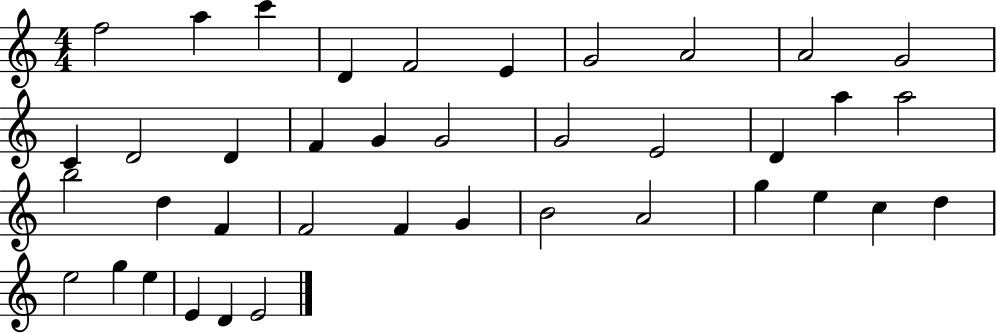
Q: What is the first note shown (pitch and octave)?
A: F5